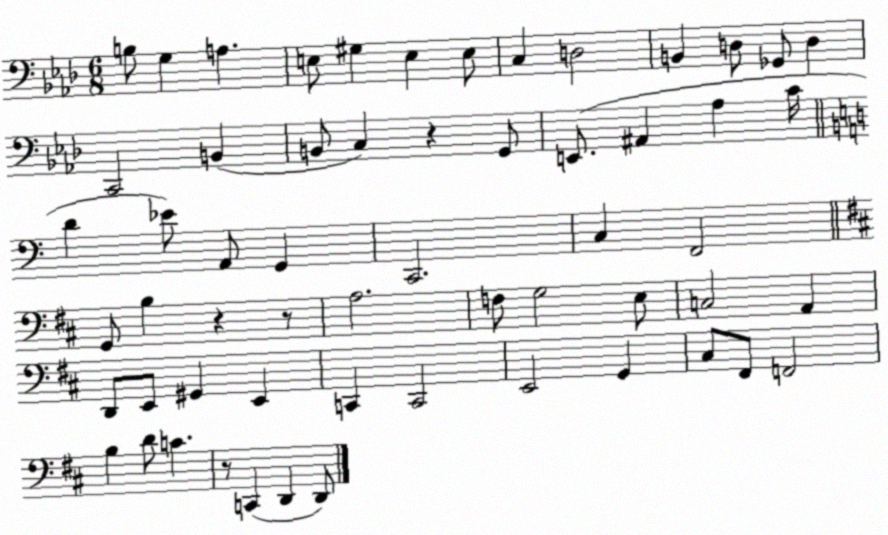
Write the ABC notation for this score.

X:1
T:
M:6/8
L:1/8
K:Ab clef=bass
=B, G,2 =A,3 | =E, ^G,2 =E,2 =E, | C,2 =D,4 | =B,,2 =D, _G,, =D,2 |
C,,4 (=B,,2 | =B,, C,2) z2 G,, | (=E,,3/2 ^A,,2 _A,2 C/2 ||
K:Am clef=bass
D2 _E) A,, G,,2 | C,,6 | C,2 F,,4 ||
K:D clef=bass
G,, B,2 z2 z | A,6 | =F, G,4 E, | =C,4 A,,2 |
D,, E,, ^G,,2 E,,2 | =C,,2 =C,,4 | E,,4 G,,2 | C, F,, =F,,4 |
B,2 D =C3 | z (=C,,2 D,,2 D,,) |]